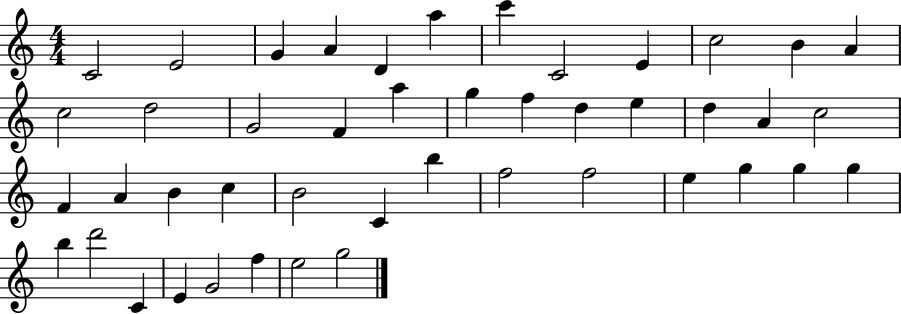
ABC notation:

X:1
T:
M:4/4
L:1/8
K:C
C4 E4 | G2 A2 D2 a2 | c'2 C4 E2 | c4 B2 A2 |
c4 d4 | G4 F2 a2 | g2 f2 d2 e2 | d2 A2 c4 |
F2 A2 B2 c2 | B4 C2 b2 | f4 f4 | e2 g2 g2 g2 |
b2 d'4 C2 | E2 G4 f2 | e4 g4 |]